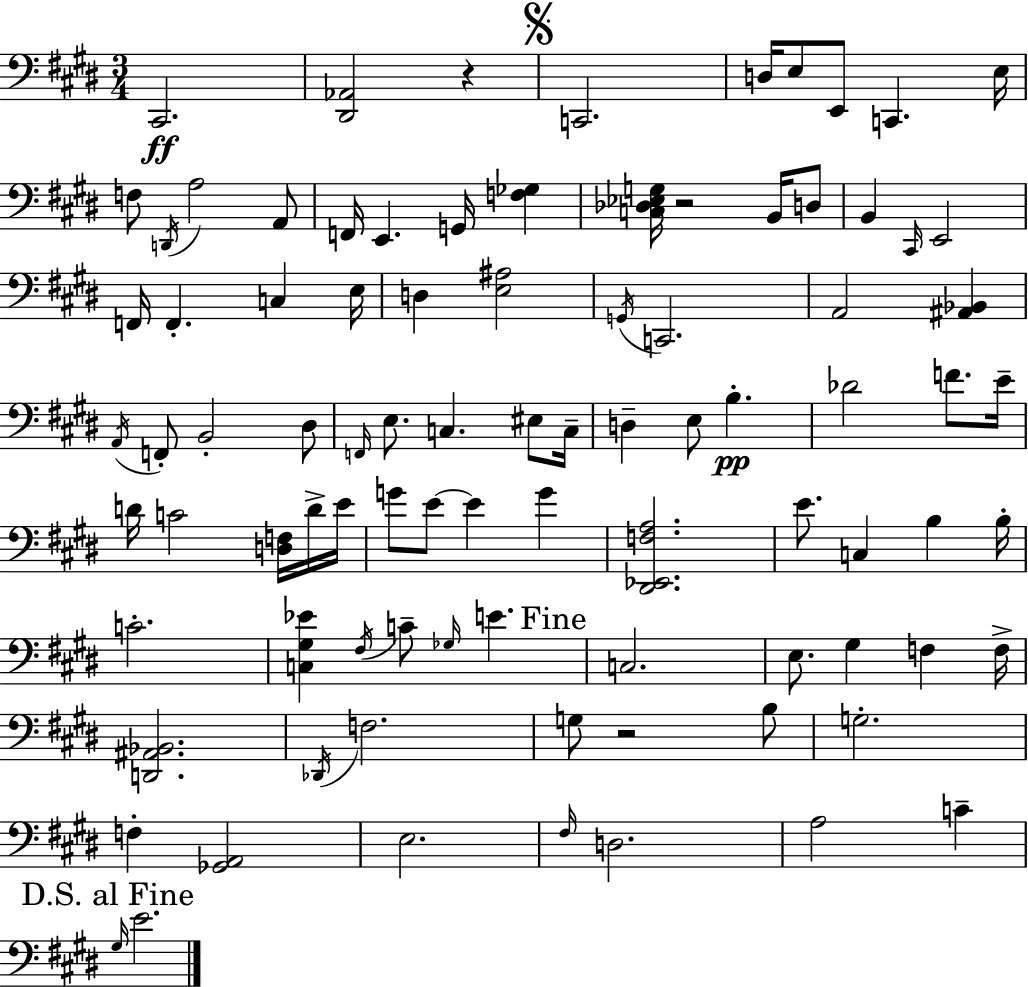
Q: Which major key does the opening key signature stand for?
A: E major